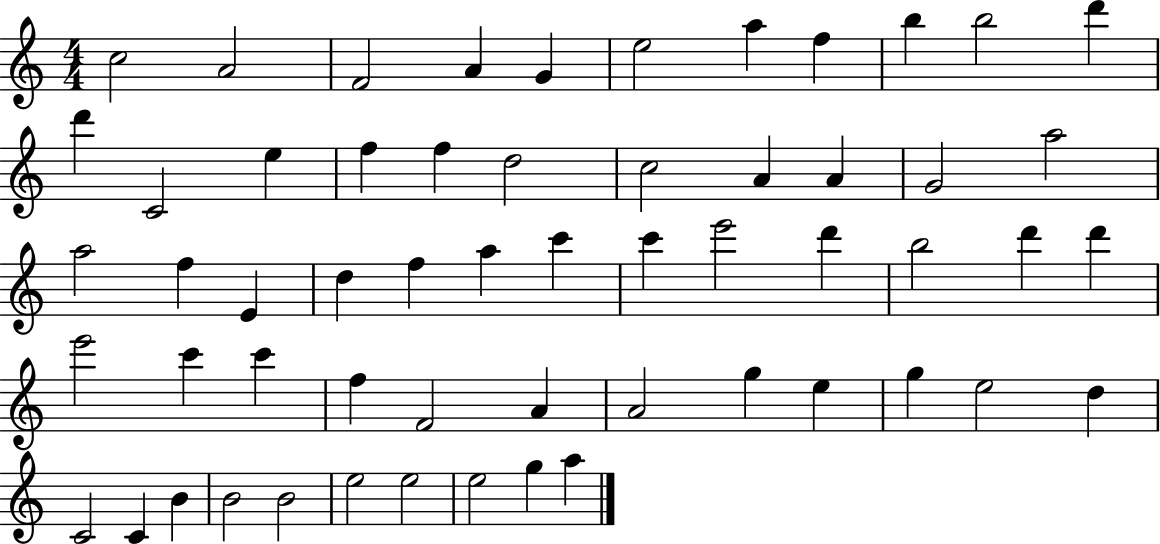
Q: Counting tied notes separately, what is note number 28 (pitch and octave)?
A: A5